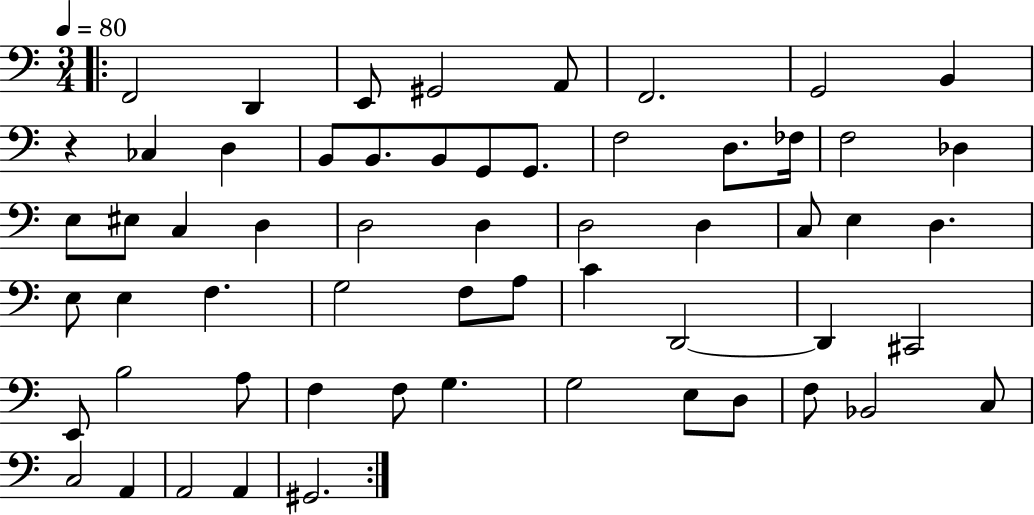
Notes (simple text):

F2/h D2/q E2/e G#2/h A2/e F2/h. G2/h B2/q R/q Cb3/q D3/q B2/e B2/e. B2/e G2/e G2/e. F3/h D3/e. Fb3/s F3/h Db3/q E3/e E#3/e C3/q D3/q D3/h D3/q D3/h D3/q C3/e E3/q D3/q. E3/e E3/q F3/q. G3/h F3/e A3/e C4/q D2/h D2/q C#2/h E2/e B3/h A3/e F3/q F3/e G3/q. G3/h E3/e D3/e F3/e Bb2/h C3/e C3/h A2/q A2/h A2/q G#2/h.